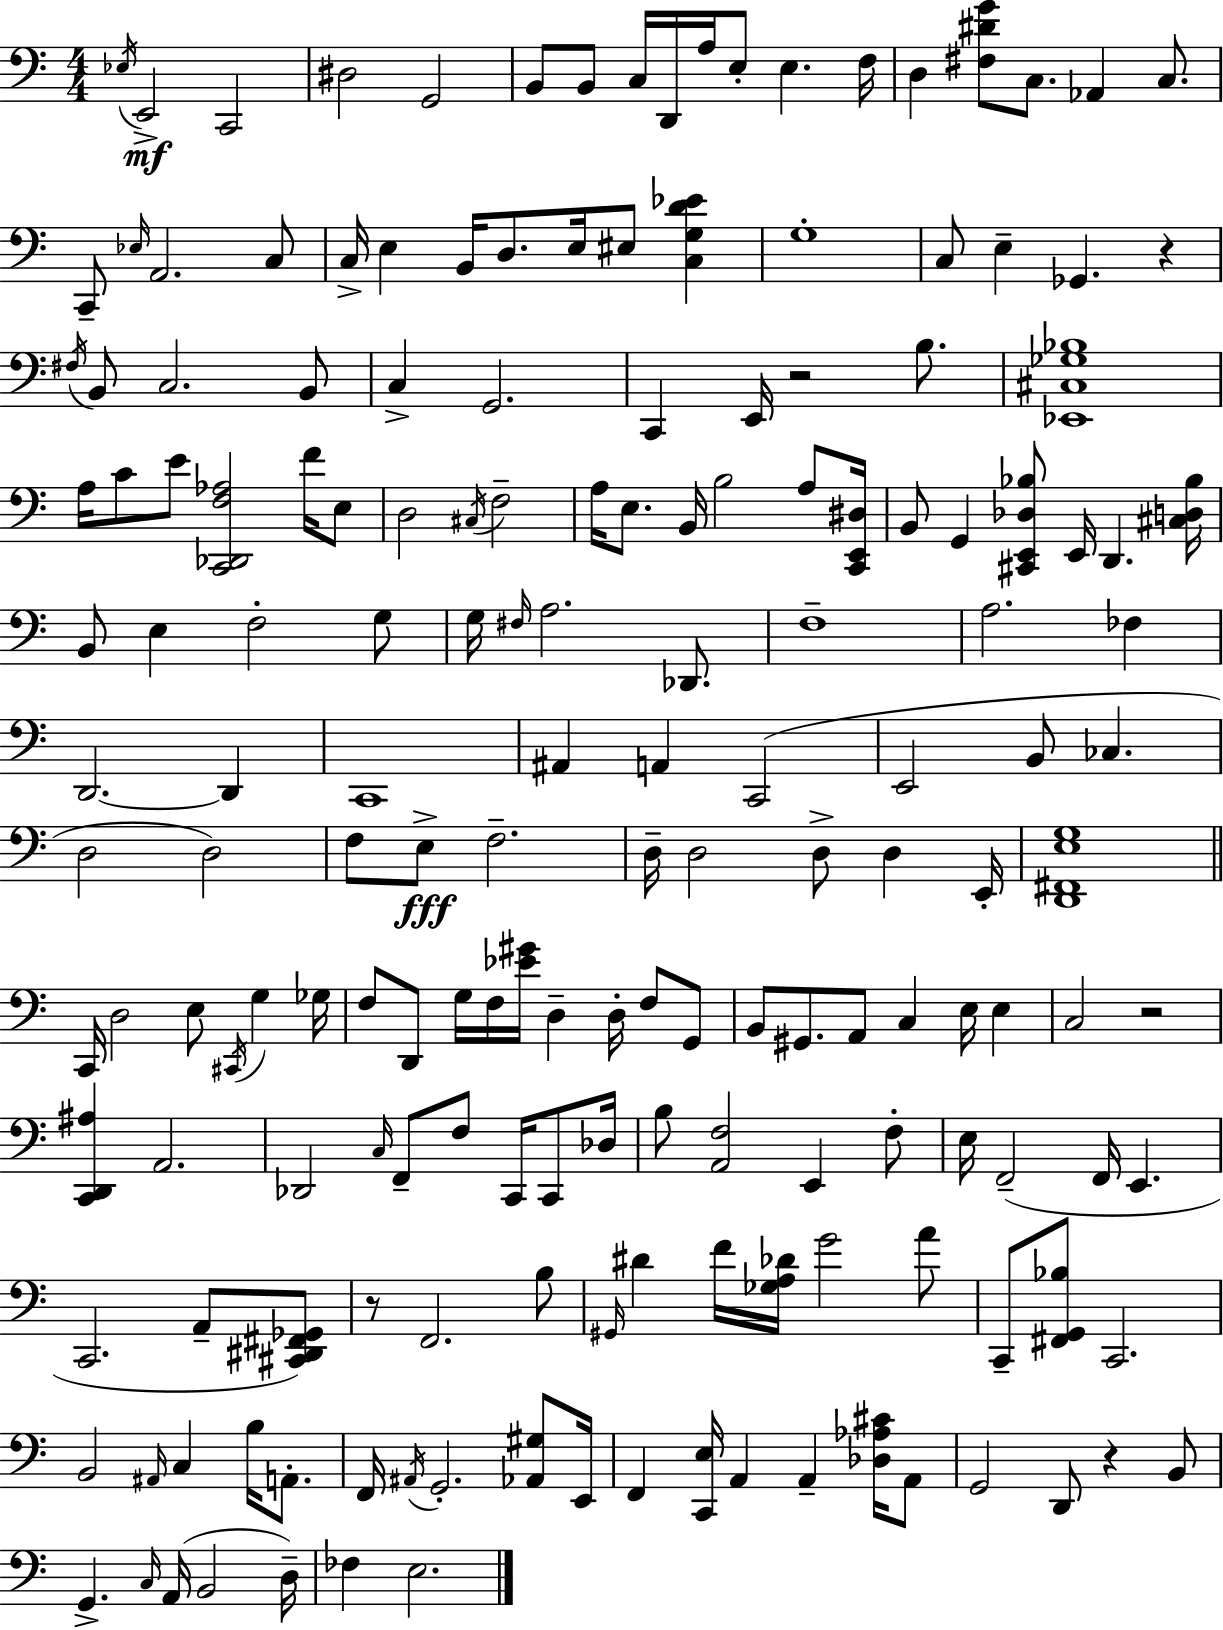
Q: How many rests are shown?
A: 5